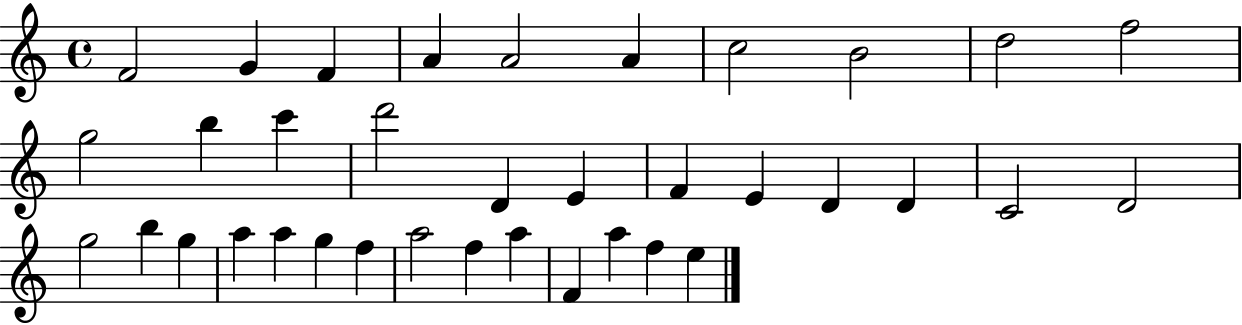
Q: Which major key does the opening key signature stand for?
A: C major